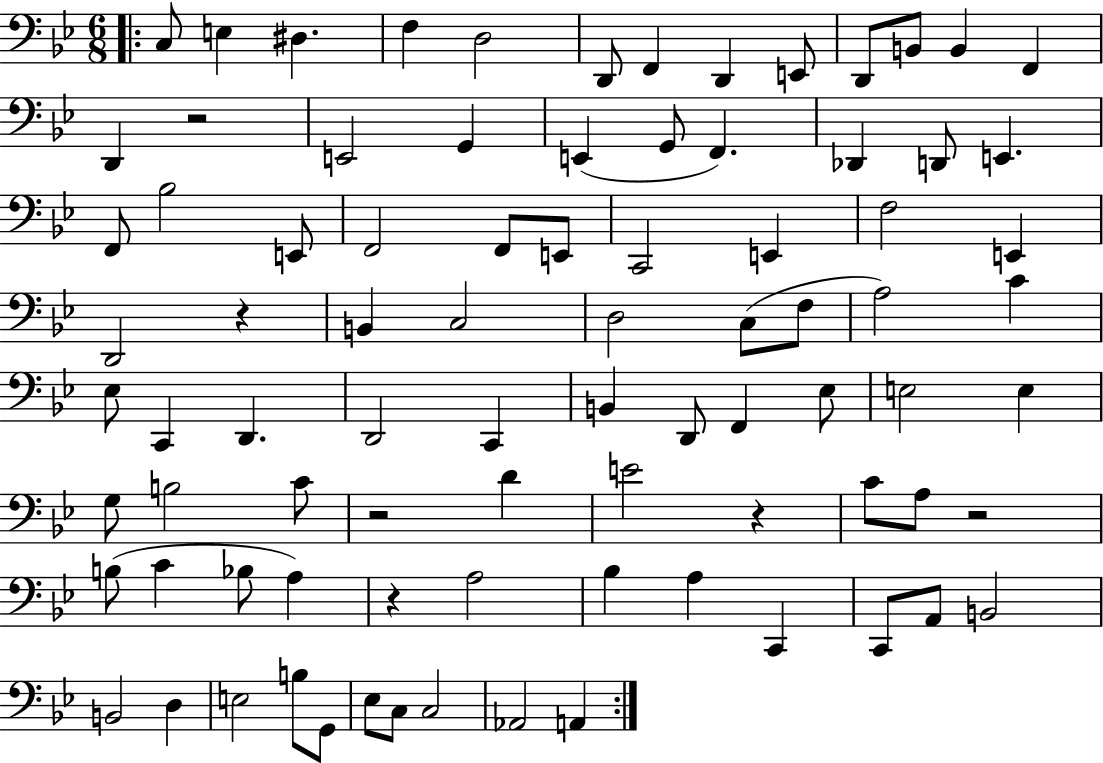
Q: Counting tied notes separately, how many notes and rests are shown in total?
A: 85